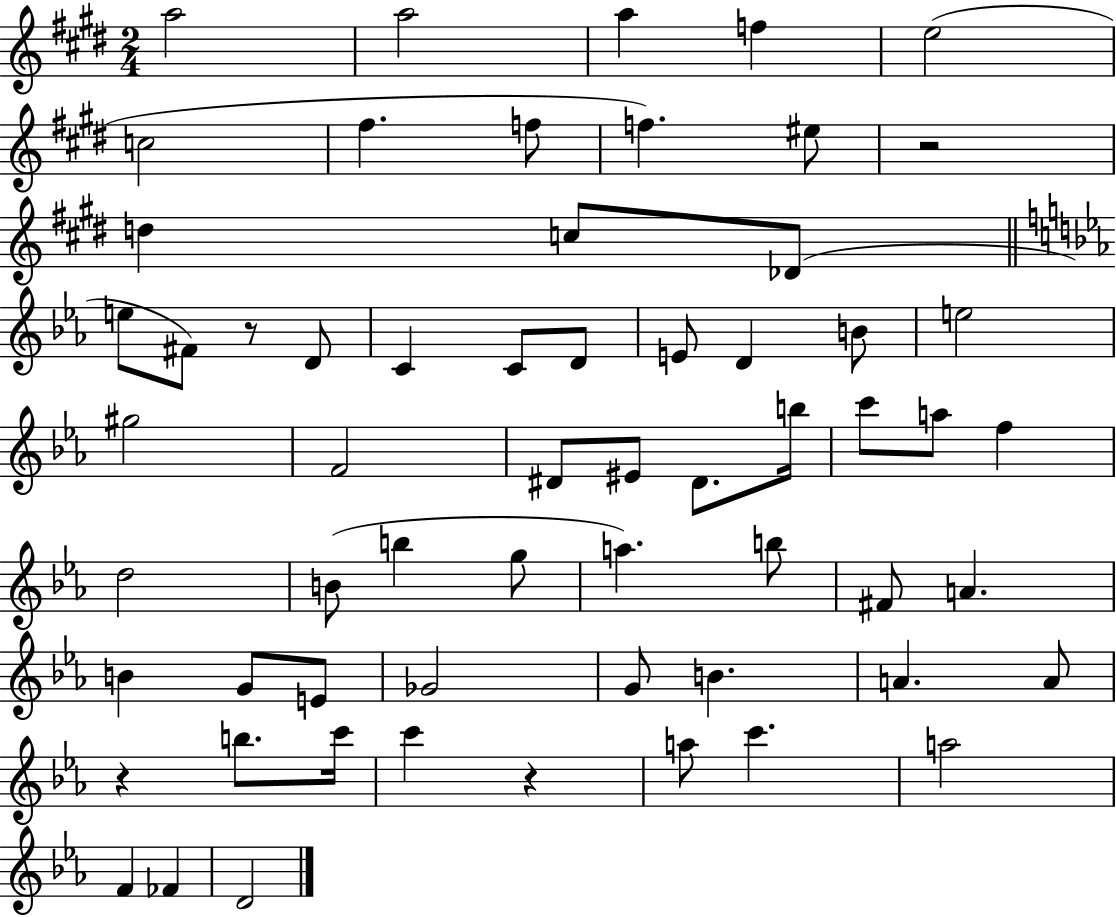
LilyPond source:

{
  \clef treble
  \numericTimeSignature
  \time 2/4
  \key e \major
  a''2 | a''2 | a''4 f''4 | e''2( | \break c''2 | fis''4. f''8 | f''4.) eis''8 | r2 | \break d''4 c''8 des'8( | \bar "||" \break \key ees \major e''8 fis'8) r8 d'8 | c'4 c'8 d'8 | e'8 d'4 b'8 | e''2 | \break gis''2 | f'2 | dis'8 eis'8 dis'8. b''16 | c'''8 a''8 f''4 | \break d''2 | b'8( b''4 g''8 | a''4.) b''8 | fis'8 a'4. | \break b'4 g'8 e'8 | ges'2 | g'8 b'4. | a'4. a'8 | \break r4 b''8. c'''16 | c'''4 r4 | a''8 c'''4. | a''2 | \break f'4 fes'4 | d'2 | \bar "|."
}